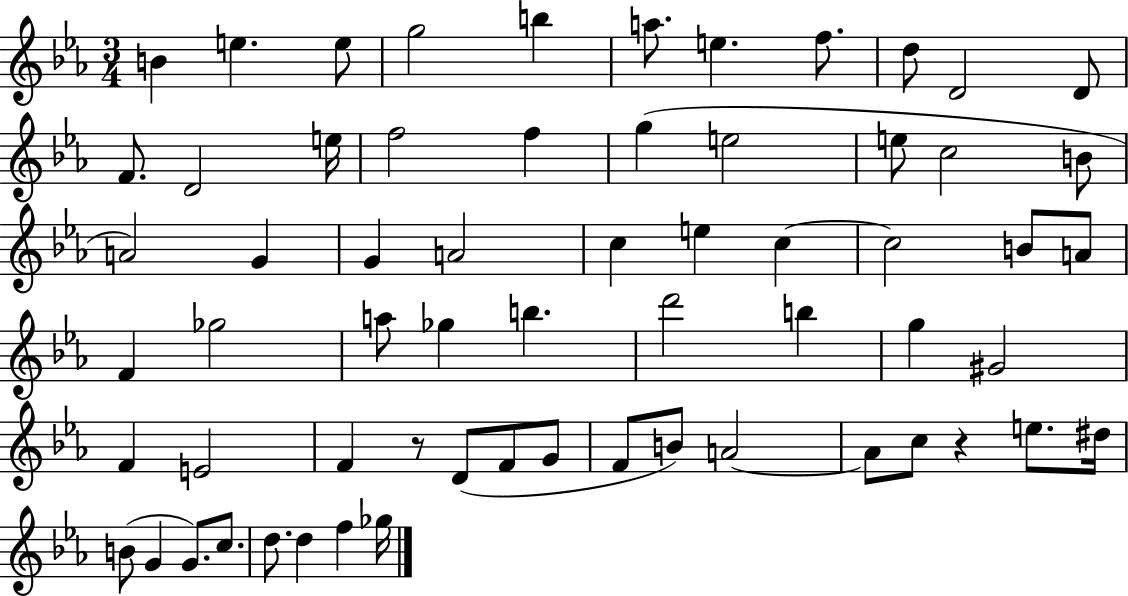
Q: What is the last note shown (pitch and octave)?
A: Gb5